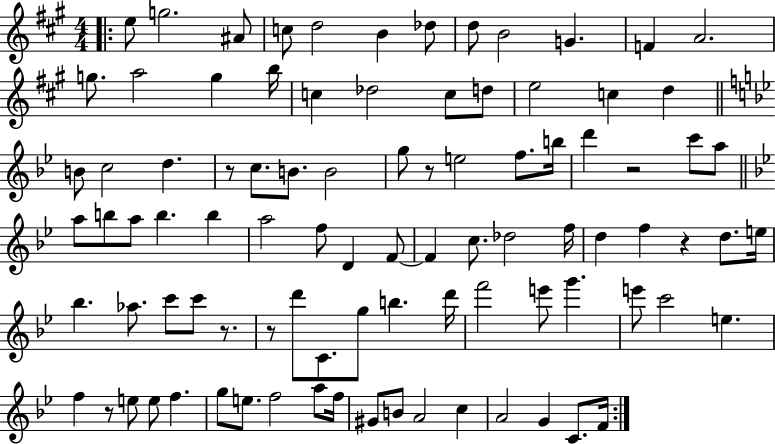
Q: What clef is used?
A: treble